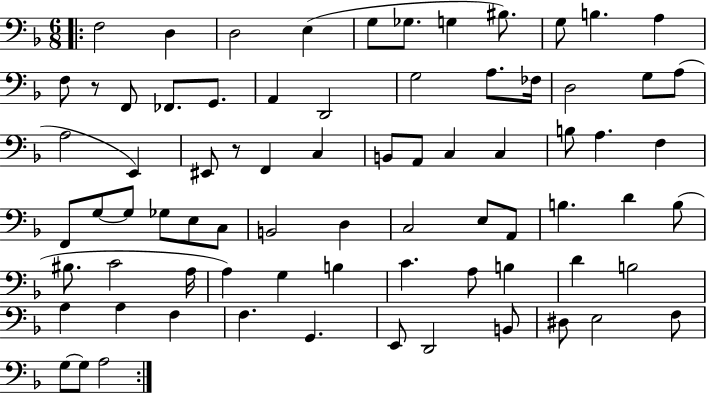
X:1
T:
M:6/8
L:1/8
K:F clef=bass
|: F,4 D,2 | D,4 (E,2 | G, _G,3/2 =G,2 ^B,3/2) | G, =B,3 A,2 |
F, z F,, _F,,3/2 G,,3/2 | A,,2 D,,4 | G,4 A,3/2 _F,/2 | D,4 G, (A, |
A,4 E,,2) | ^E,, z F,,2 C,2 | =B,, A,, C,2 C,2 | =B, A,3 F,2 |
F,, G,- G, _G, E, C, | =B,,4 D,2 | C,4 E, A,, | =B,3 D2 (=B, |
^B,3/2 C4 A,/2 | A,2) G,2 =B,2 | C3 A, =B,2 | D2 =B,4 |
A,2 A,2 F,2 | F,3 G,,3 | E,, D,,4 =B,, | ^D, E,4 F, |
G,- G, A,4 :|